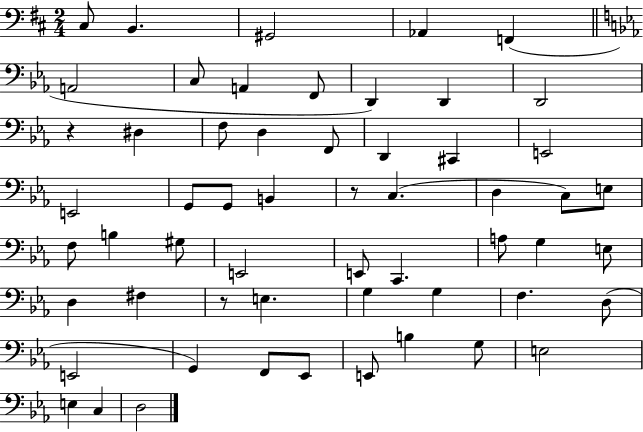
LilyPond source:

{
  \clef bass
  \numericTimeSignature
  \time 2/4
  \key d \major
  cis8 b,4. | gis,2 | aes,4 f,4( | \bar "||" \break \key ees \major a,2 | c8 a,4 f,8 | d,4) d,4 | d,2 | \break r4 dis4 | f8 d4 f,8 | d,4 cis,4 | e,2 | \break e,2 | g,8 g,8 b,4 | r8 c4.( | d4 c8) e8 | \break f8 b4 gis8 | e,2 | e,8 c,4. | a8 g4 e8 | \break d4 fis4 | r8 e4. | g4 g4 | f4. d8( | \break e,2 | g,4) f,8 ees,8 | e,8 b4 g8 | e2 | \break e4 c4 | d2 | \bar "|."
}